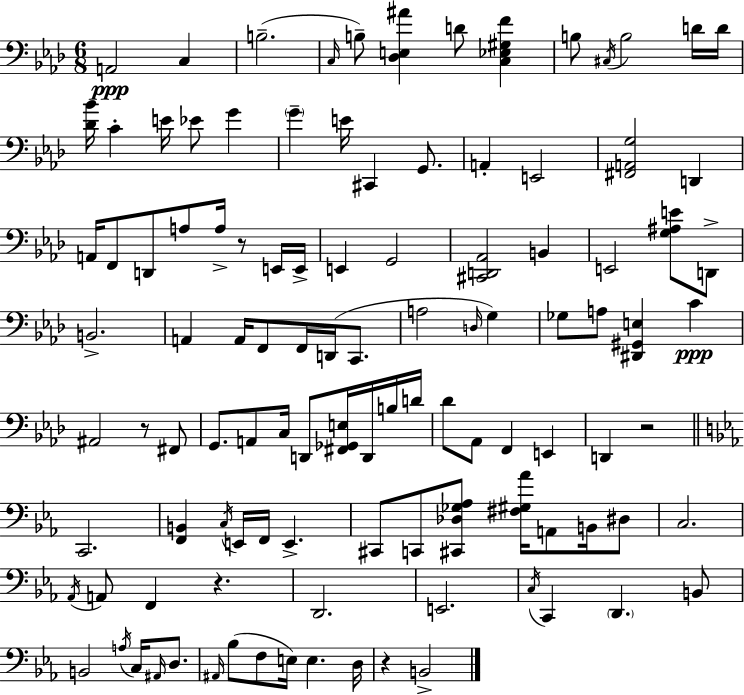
A2/h C3/q B3/h. {C3/s} B3/e [Db3,E3,A#4]/q D4/e [C3,Eb3,G#3,F4]/q B3/e {C#3/s} B3/h D4/s D4/s [Db4,Bb4]/s C4/q E4/s Eb4/e G4/q G4/q E4/s C#2/q G2/e. A2/q E2/h [F#2,A2,G3]/h D2/q A2/s F2/e D2/e A3/e A3/s R/e E2/s E2/s E2/q G2/h [C#2,D2,Ab2]/h B2/q E2/h [G3,A#3,E4]/e D2/e B2/h. A2/q A2/s F2/e F2/s D2/s C2/e. A3/h {D3/s} G3/q Gb3/e A3/e [D#2,G#2,E3]/q C4/q A#2/h R/e F#2/e G2/e. A2/e C3/s D2/e [F#2,Gb2,E3]/s D2/s B3/s D4/s Db4/e Ab2/e F2/q E2/q D2/q R/h C2/h. [F2,B2]/q {C3/s} E2/s F2/s E2/q. C#2/e C2/e [C#2,Db3,Gb3,Ab3]/e [F#3,G#3,Ab4]/s A2/e B2/s D#3/e C3/h. {Ab2/s} A2/e F2/q R/q. D2/h. E2/h. {C3/s} C2/q D2/q. B2/e B2/h {A3/s} C3/s {A#2/s} D3/e. {A#2/s} Bb3/e F3/e E3/s E3/q. D3/s R/q B2/h